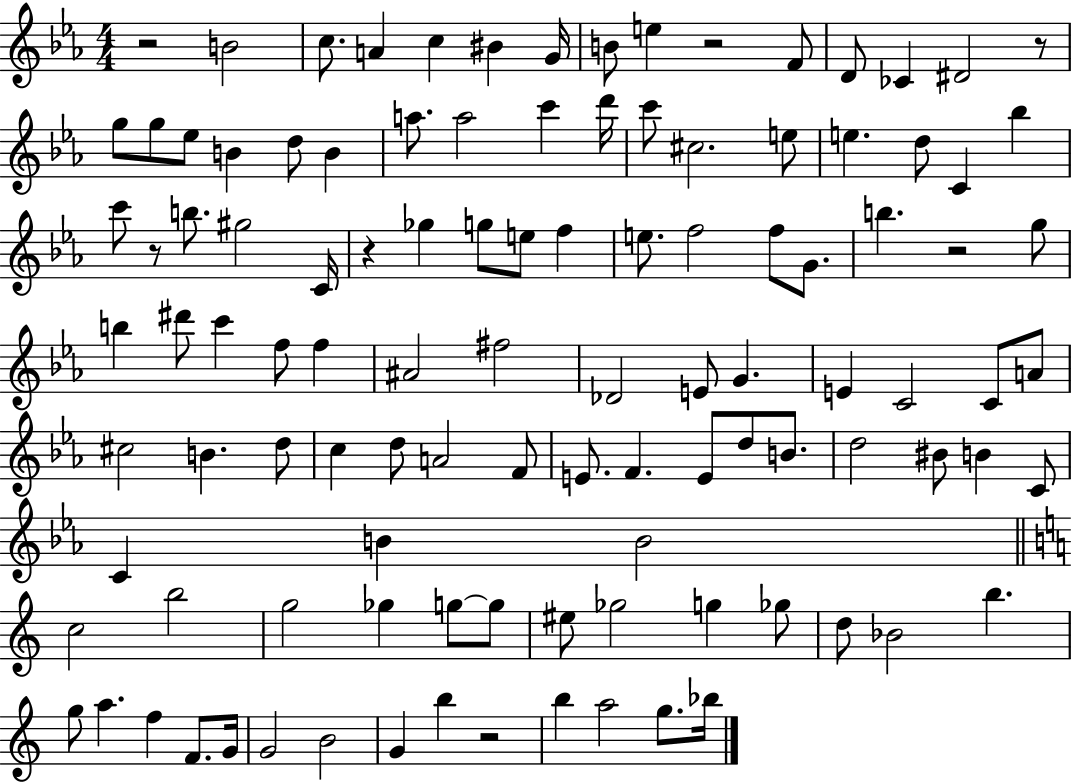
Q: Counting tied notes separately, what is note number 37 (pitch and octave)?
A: F5